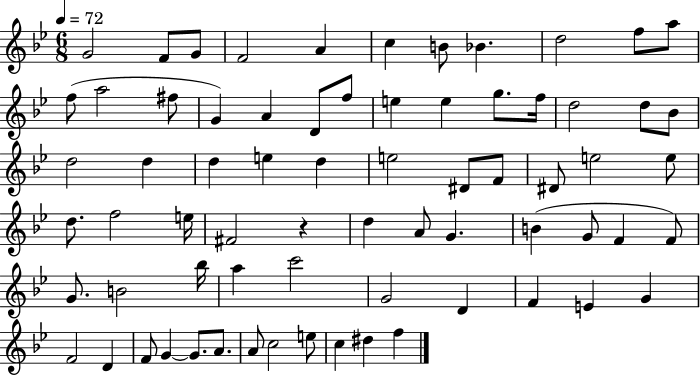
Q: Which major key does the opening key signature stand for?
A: Bb major